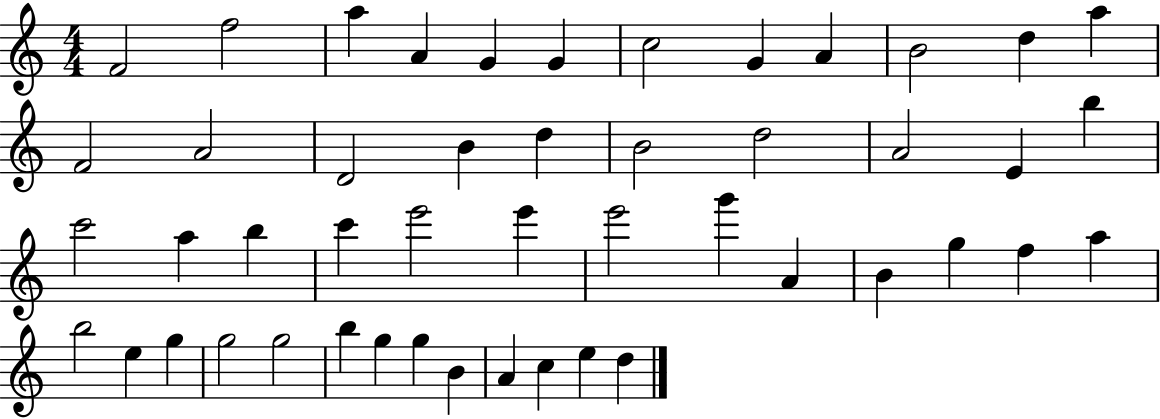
{
  \clef treble
  \numericTimeSignature
  \time 4/4
  \key c \major
  f'2 f''2 | a''4 a'4 g'4 g'4 | c''2 g'4 a'4 | b'2 d''4 a''4 | \break f'2 a'2 | d'2 b'4 d''4 | b'2 d''2 | a'2 e'4 b''4 | \break c'''2 a''4 b''4 | c'''4 e'''2 e'''4 | e'''2 g'''4 a'4 | b'4 g''4 f''4 a''4 | \break b''2 e''4 g''4 | g''2 g''2 | b''4 g''4 g''4 b'4 | a'4 c''4 e''4 d''4 | \break \bar "|."
}